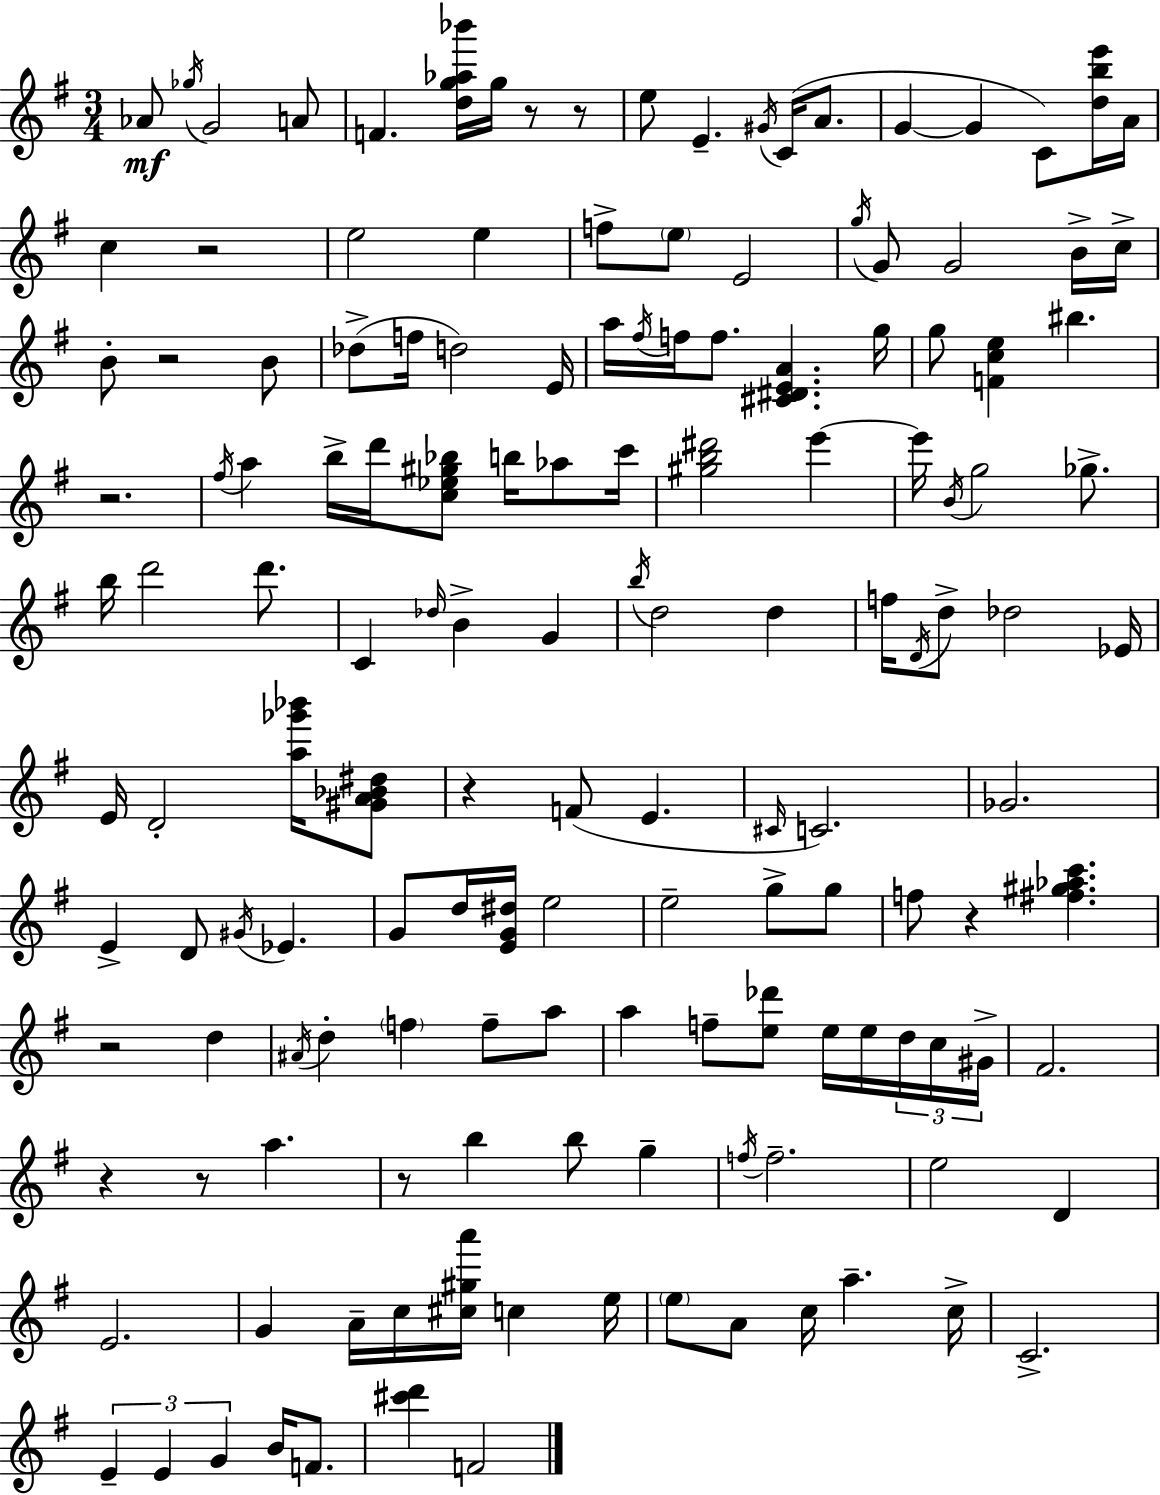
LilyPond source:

{
  \clef treble
  \numericTimeSignature
  \time 3/4
  \key g \major
  aes'8\mf \acciaccatura { ges''16 } g'2 a'8 | f'4. <d'' g'' aes'' bes'''>16 g''16 r8 r8 | e''8 e'4.-- \acciaccatura { gis'16 }( c'16 a'8. | g'4~ g'4 c'8) <d'' b'' e'''>16 a'16 | \break c''4 r2 | e''2 e''4 | f''8-> \parenthesize e''8 e'2 | \acciaccatura { g''16 } g'8 g'2 b'16-> c''16-> | \break b'8-. r2 b'8 | des''8->( f''16 d''2) e'16 | a''16 \acciaccatura { fis''16 } f''16 f''8. <cis' dis' e' a'>4. g''16 | g''8 <f' c'' e''>4 bis''4. | \break r2. | \acciaccatura { fis''16 } a''4 b''16-> d'''16 <c'' ees'' gis'' bes''>8 b''16 aes''8 c'''16 | <gis'' b'' dis'''>2 e'''4~ | e'''16 \acciaccatura { b'16 } g''2 ges''8.-> | \break b''16 d'''2 d'''8. | c'4 \grace { des''16 } b'4-> g'4 | \acciaccatura { b''16 } d''2 d''4 | f''16 \acciaccatura { d'16 } d''8-> des''2 ees'16 | \break e'16 d'2-. <a'' ges''' bes'''>16 <gis' a' bes' dis''>8 | r4 f'8( e'4. | \grace { cis'16 } c'2.) | ges'2. | \break e'4-> d'8 \acciaccatura { gis'16 } ees'4. | g'8 d''16 <e' g' dis''>16 e''2 | e''2-- g''8-> g''8 | f''8 r4 <fis'' gis'' aes'' c'''>4. | \break r2 d''4 | \acciaccatura { ais'16 } d''4-. \parenthesize f''4 f''8-- a''8 | a''4 f''8-- <e'' des'''>8 e''16 e''16 \tuplet 3/2 { d''16 c''16 gis'16-> } | fis'2. | \break r4 r8 a''4. | r8 b''4 b''8 g''4-- | \acciaccatura { f''16 } f''2.-- | e''2 d'4 | \break e'2. | g'4 a'16-- c''16 <cis'' gis'' a'''>16 c''4 e''16 | \parenthesize e''8 a'8 c''16 a''4.-- c''16-> | c'2.-> | \break \tuplet 3/2 { e'4-- e'4 g'4 } b'16 f'8. | <cis''' d'''>4 f'2 | \bar "|."
}